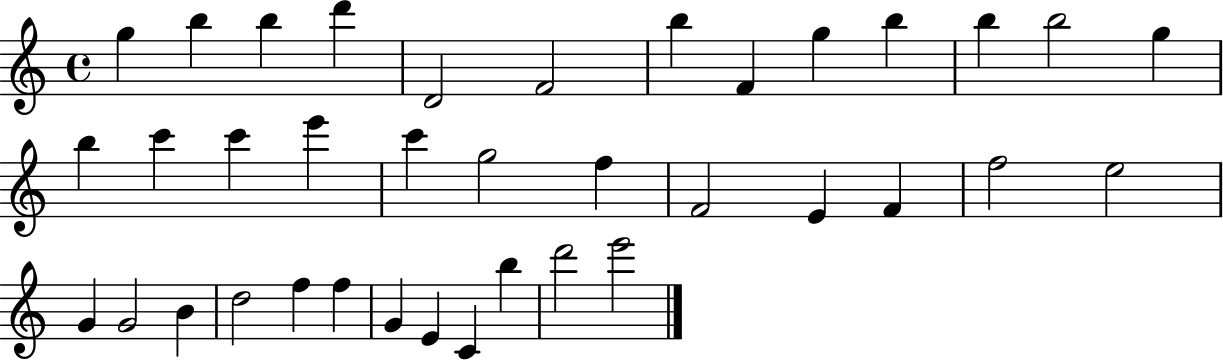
X:1
T:
M:C
L:1/8
K:C
g2 b2 b2 d'2 | D4 F4 | b2 F2 g2 b2 | b2 b4 g2 |
b2 c'2 c'2 e'2 | c'2 g4 f2 | F4 E2 F2 | f4 e4 |
G2 G4 B2 | d4 f2 f2 | G2 E2 C2 b2 | d'4 e'4 |]